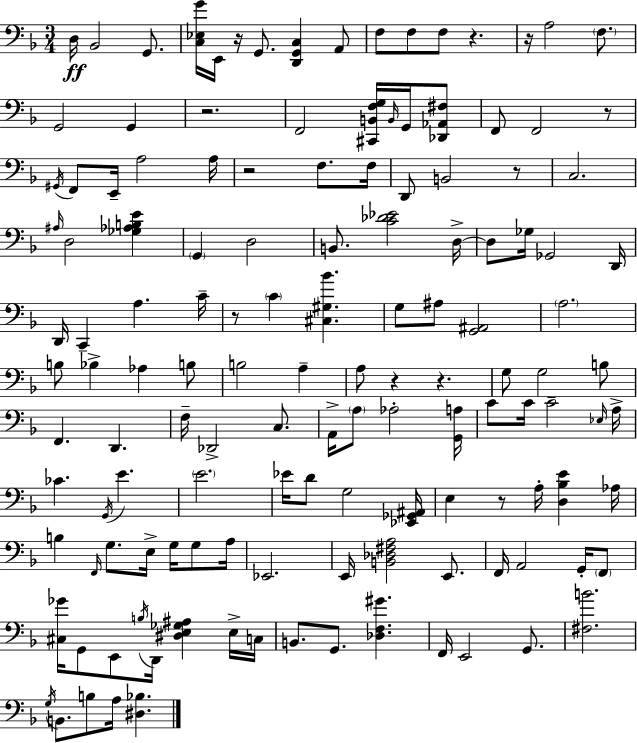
X:1
T:
M:3/4
L:1/8
K:Dm clef=bass
!ff!D,/2 B,,4 G,,3/2 | [C,_E,G]/2 =E,,/2 z/2 G,,3/2 [D,,G,,C,]2 A,, | F, F, F, z3 | z/2 A,4 F,3/2 |
G,,4 G,,2 | z6 | F,,4 [^C,,=B,,F,G,]/2 {=B,,/2} G,,/2 [_D,,_A,,^F,] | F,, F,,4 z |
{/^G,,/2} F,, !tenuto!E,,/2 A,4 A,/2 | z4 F,3/2 F,/2 | D,, =B,,4 z | C,6 |
{^A,/2} D,4 [_G,_A,=B,E]2 | G,,2 D,4 | =B,,3/2 [C_D_E]4 !accent!=D,/2- | D, _G,/2 _G,,4 D,,/2 |
D,,/2 !tenuto!C,,2 A,3 !tenuto!C/2 | z C2 [^C,^G,B]3 | G, ^A, [G,,^A,,]4 | A,6 |
=B, !accent!_B,2 _A,2 =B, | =B,4 !tenuto!A,2 | A, z2 z3 | G, G,4 =B, |
F,,3 D,,3 | !tenuto!F,/2 !accent!_D,,4 C,3/2 | !accent!A,,/2 A, ._A,4 [G,,=A,]/2 | C C/2 !tenuto!C4 {_E,/2} !accent!A,/2 |
_C3 {/G,,/2} E3 | E6 | _E/2 D G,4 [_E,,_G,,^A,,]/2 | E,2 z .A,/2 [D,B,E]2 _A,/2 |
=B,2 {F,,/2} G,3/2 !accent!E,/2 G,/2 G, A,/2 | _E,,6 | E,,/2 [=B,,_D,^F,A,]4 E,,3/2 | F,,/2 A,,4 .G,,/2 F,, |
[^C,_G]/2 =G,, E,, {/=B,/2} D,,/2 [^D,E,_G,^A,]2 !accent!E,/2 =C,/2 | =B,,3/2 G,,3/2 [_D,F,^G]3 | F,,/2 E,,4 G,,3/2 | [^F,=B]6 |
{/G,/2} =B,,3/2 =B, A,/2 [^D,_B,]3 |]